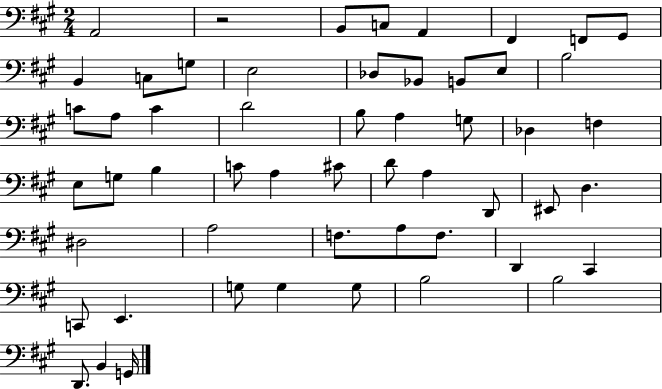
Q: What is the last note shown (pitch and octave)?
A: G2